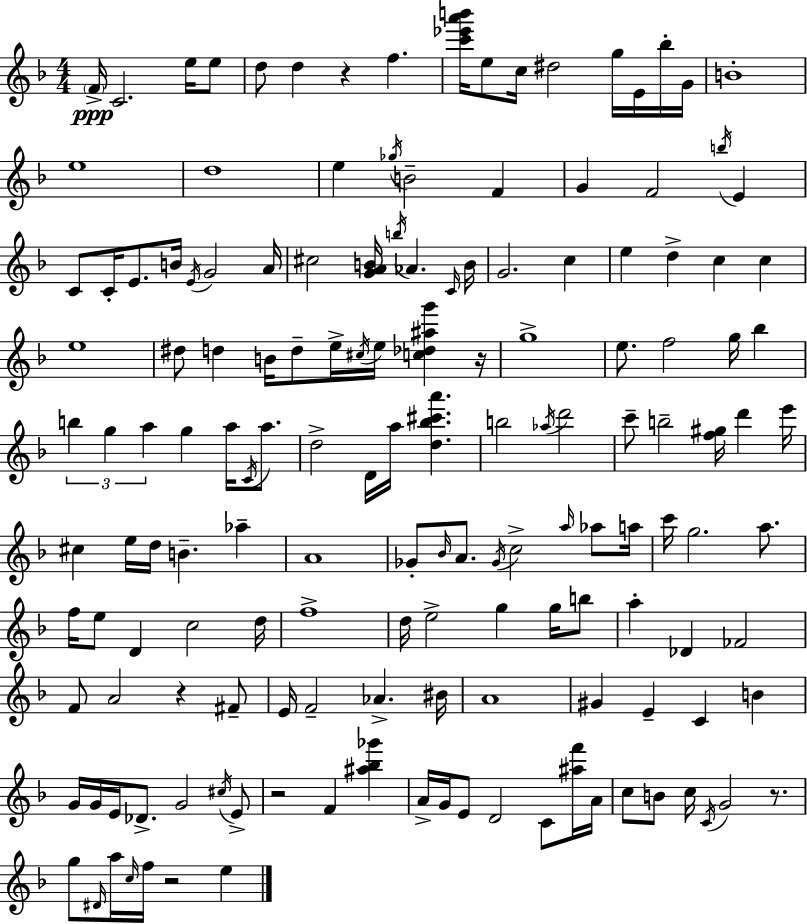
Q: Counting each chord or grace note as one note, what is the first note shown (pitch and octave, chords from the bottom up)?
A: F4